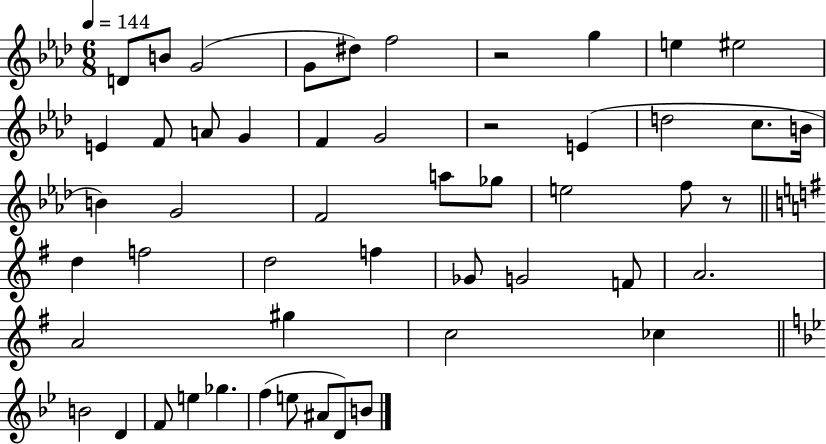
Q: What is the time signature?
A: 6/8